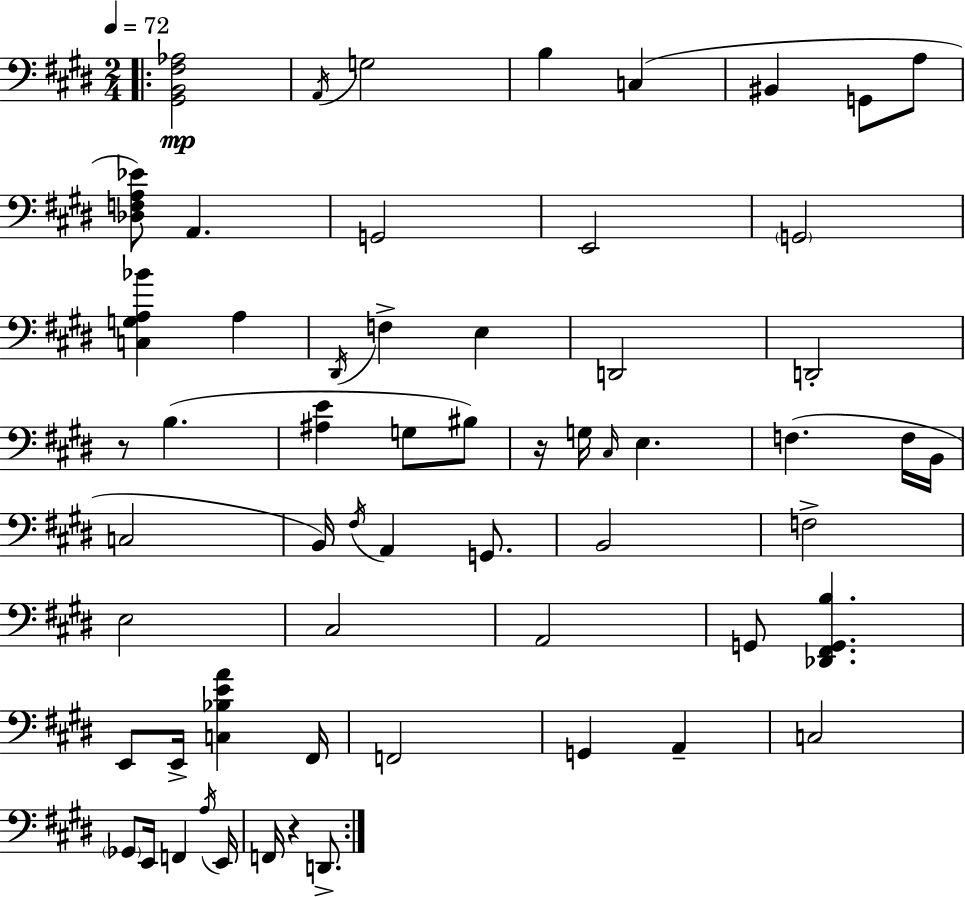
X:1
T:
M:2/4
L:1/8
Q:1/4=72
K:E clef=bass
|: !mp![G,,B,,F,_A,]4 | {/A,,/2} =G,4 | B,2 (=C,2 | ^B,,2 =G,, A, |
[_D,=F,A,_E]) A,,3 | =G,,4 | E,,4 | =G,,4 |
[=C,=G,A,_B]2 A,2 | {/D,,/2} !accent!=F,2 E,2 | =D,,4 | .=D,,4 |
z (B,3 | [^A,E]2 =G, ^B,) | z/2 =G,/2 {C,/2} E,3 | (=F,3 =F,/2 B,,/2 |
=C,4 | B,,/2) {/F,/2} A,,2 =G,,3/2 | B,,4 | !accent!=F,4 |
E,4 | C,4 | A,,4 | =G,, [_D,,F,,=G,,B,]3 |
E,, !accent!E,,/2 [=C,_B,EA]2 F,,/2 | =F,,4 | =G,,2 !tenuto!A,,2 | =C,4 |
_G,, E,,/2 =F,,2 {/A,/2} E,,/2 | =F,,/2 z2 !accent!=D,,3/2 :|